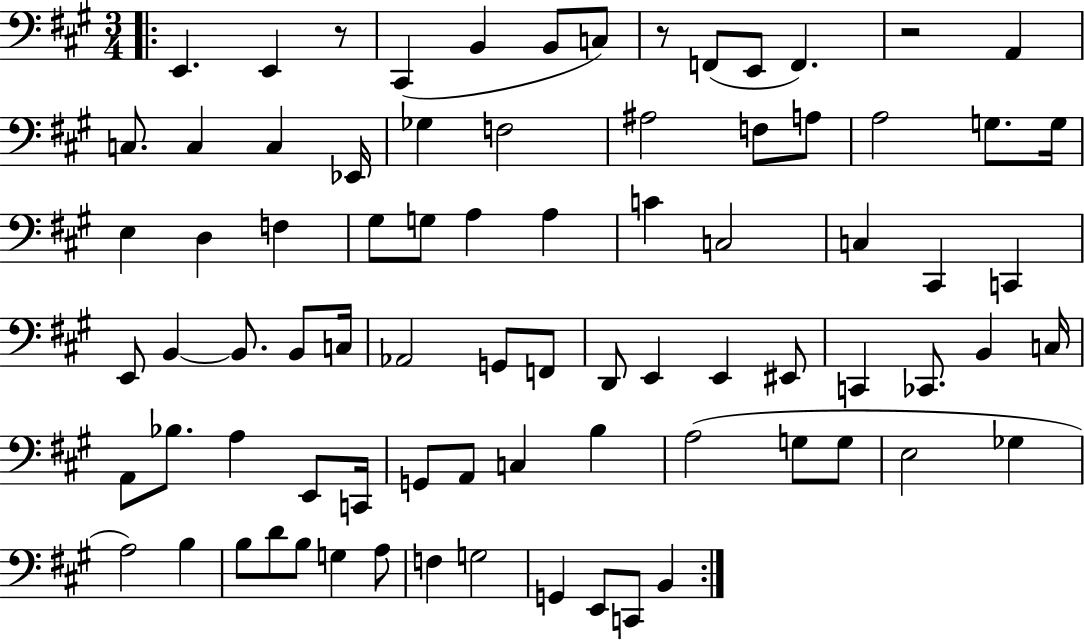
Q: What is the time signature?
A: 3/4